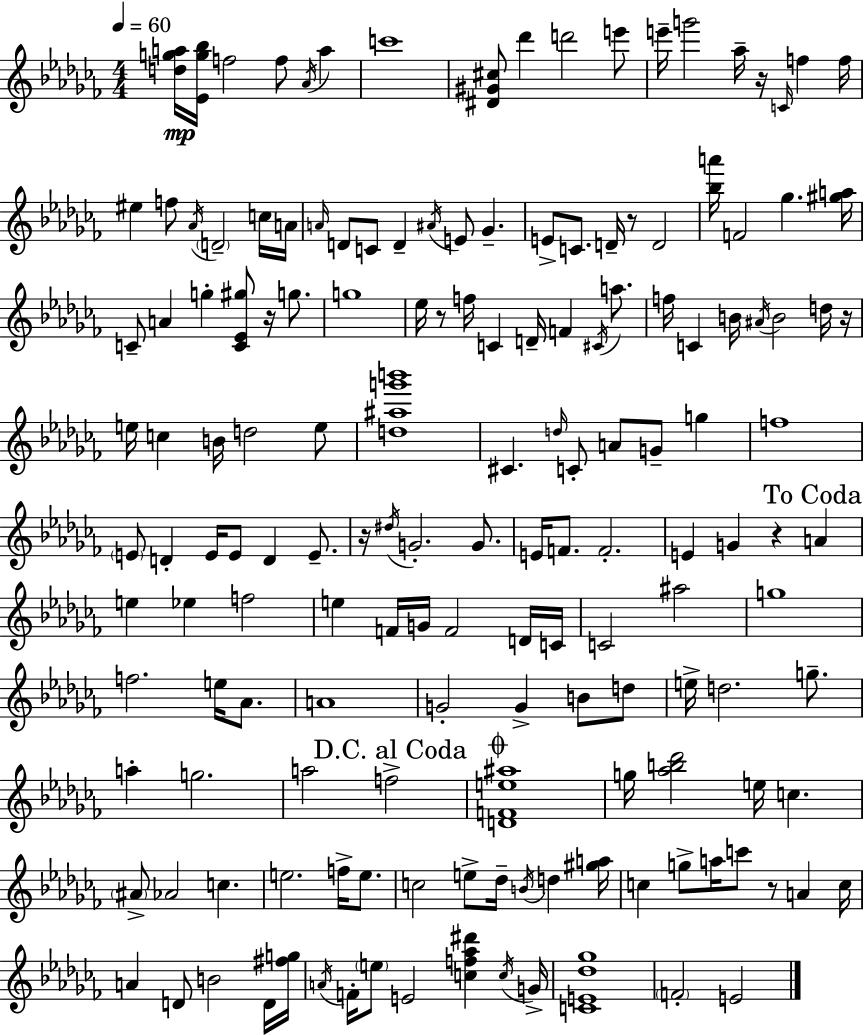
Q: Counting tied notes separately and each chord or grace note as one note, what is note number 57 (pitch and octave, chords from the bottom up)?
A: D5